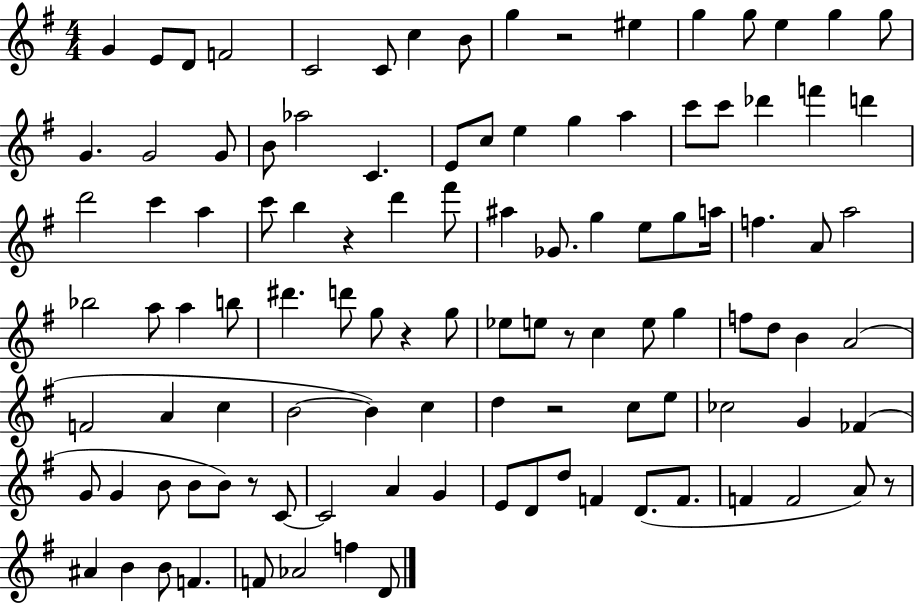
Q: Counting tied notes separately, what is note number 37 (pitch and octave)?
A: D6